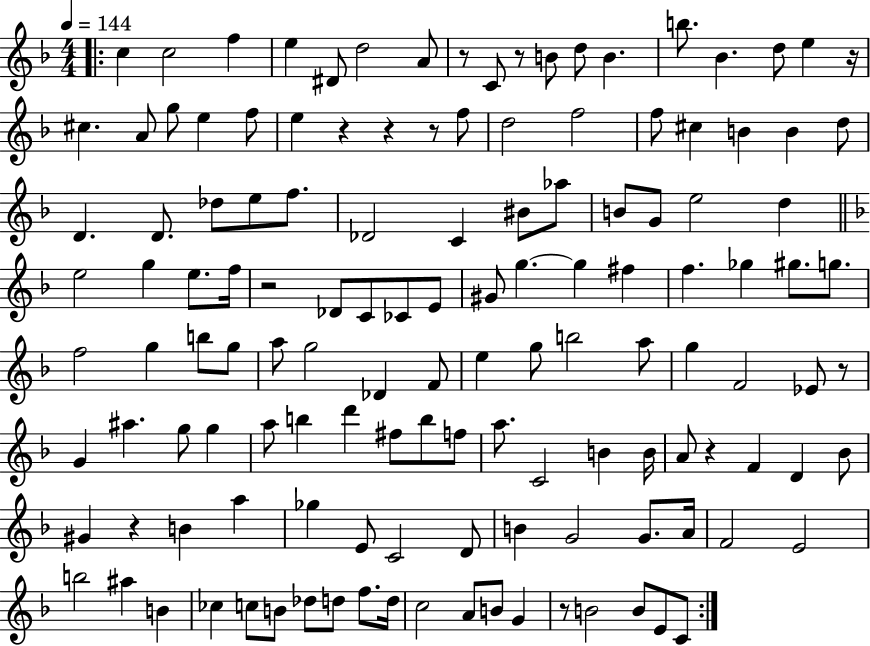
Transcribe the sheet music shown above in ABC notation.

X:1
T:
M:4/4
L:1/8
Q:1/4=144
K:F
|: c2 c4 f2 | e2 ^D =d4 A | z C z =B d =B3 | =b3/2 _B3 d e2 z/2 |
^c3 A g e2 f | e2 z2 z2 z f | d4 f4 | f ^c2 =B2 =B2 d |
D3 D3/2 _d e f3/2 | _D4 C2 ^B _a | =B G e4 d2 ||
K:F
e4 g2 e3/2 f/2 | z4 _D C _C E | ^G =g3- =g2 ^f2 | f3 _g2 ^g3/2 =g3/2 |
f4 g2 =b g | a g4 _D2 F | e2 g =b4 a | g2 F4 _E z |
G2 ^a3 g g2 | a =b2 d'2 ^f =b =f | a3/2 C4 =B2 =B/2 | A z2 F2 D2 B |
^G2 z2 =B2 a2 | _g2 E C4 D | =B2 G4 G3/2 A/2 | F4 E4 |
=b4 ^a2 =B2 | _c2 =c =B _d =d f3/2 =d/2 | c4 A =B G2 | z =B4 =B E C :|